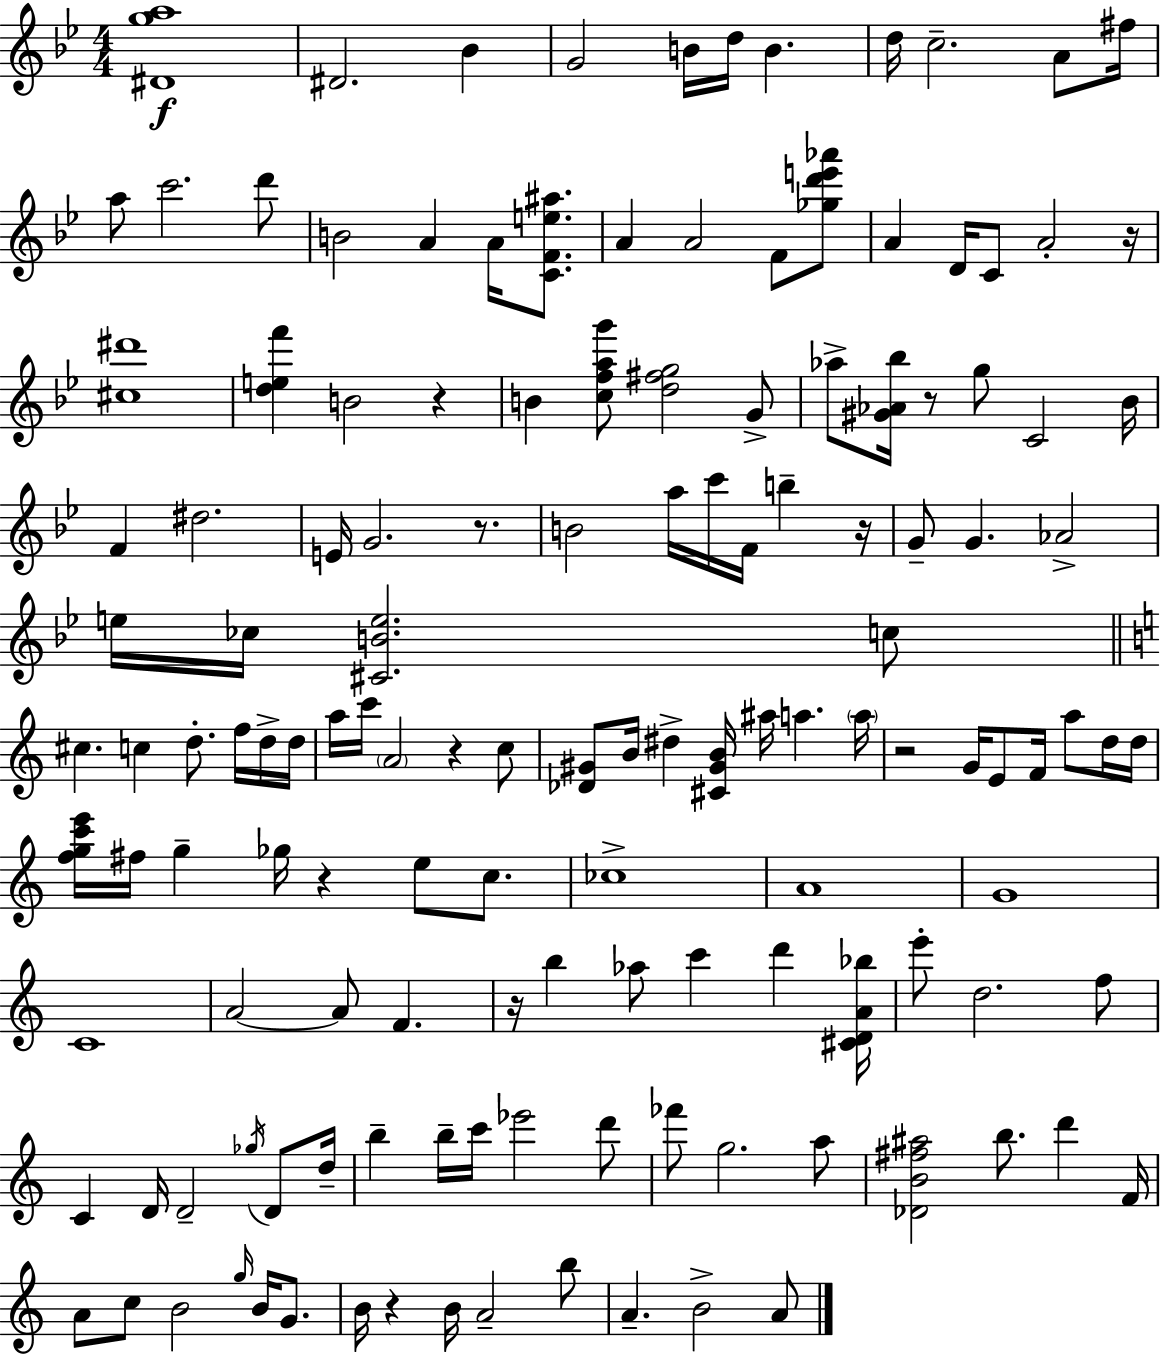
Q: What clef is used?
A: treble